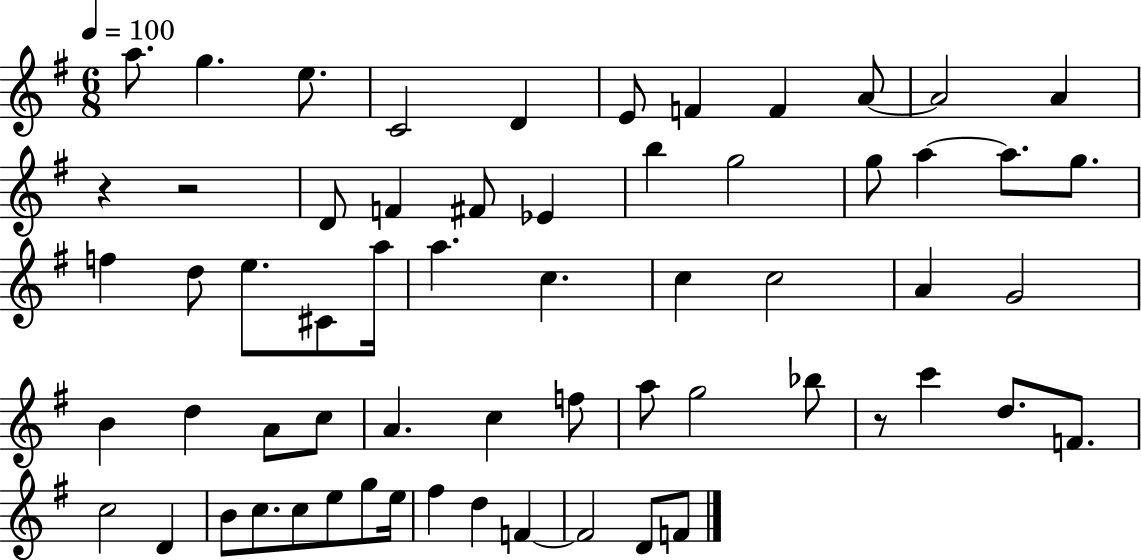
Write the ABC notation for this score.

X:1
T:
M:6/8
L:1/8
Q:1/4=100
K:G
a3/2 g3 e3/2 | C4 D2 | E =F2 =F2 A- | A4 A2 |
z2 z4 | D =F2 ^F _E2 | b2 g4 | g a2- a3/2 g3/2 |
=f2 d e3/2 ^C a/2 | a3 c3 | c2 c4 | A2 G4 |
B2 d2 A c | A3 c2 =f | a g4 _b | z c'2 d3/2 =F3/2 |
c4 D2 | B c3/2 c e g e/2 | f2 d2 =F2- | =F4 D =F |]